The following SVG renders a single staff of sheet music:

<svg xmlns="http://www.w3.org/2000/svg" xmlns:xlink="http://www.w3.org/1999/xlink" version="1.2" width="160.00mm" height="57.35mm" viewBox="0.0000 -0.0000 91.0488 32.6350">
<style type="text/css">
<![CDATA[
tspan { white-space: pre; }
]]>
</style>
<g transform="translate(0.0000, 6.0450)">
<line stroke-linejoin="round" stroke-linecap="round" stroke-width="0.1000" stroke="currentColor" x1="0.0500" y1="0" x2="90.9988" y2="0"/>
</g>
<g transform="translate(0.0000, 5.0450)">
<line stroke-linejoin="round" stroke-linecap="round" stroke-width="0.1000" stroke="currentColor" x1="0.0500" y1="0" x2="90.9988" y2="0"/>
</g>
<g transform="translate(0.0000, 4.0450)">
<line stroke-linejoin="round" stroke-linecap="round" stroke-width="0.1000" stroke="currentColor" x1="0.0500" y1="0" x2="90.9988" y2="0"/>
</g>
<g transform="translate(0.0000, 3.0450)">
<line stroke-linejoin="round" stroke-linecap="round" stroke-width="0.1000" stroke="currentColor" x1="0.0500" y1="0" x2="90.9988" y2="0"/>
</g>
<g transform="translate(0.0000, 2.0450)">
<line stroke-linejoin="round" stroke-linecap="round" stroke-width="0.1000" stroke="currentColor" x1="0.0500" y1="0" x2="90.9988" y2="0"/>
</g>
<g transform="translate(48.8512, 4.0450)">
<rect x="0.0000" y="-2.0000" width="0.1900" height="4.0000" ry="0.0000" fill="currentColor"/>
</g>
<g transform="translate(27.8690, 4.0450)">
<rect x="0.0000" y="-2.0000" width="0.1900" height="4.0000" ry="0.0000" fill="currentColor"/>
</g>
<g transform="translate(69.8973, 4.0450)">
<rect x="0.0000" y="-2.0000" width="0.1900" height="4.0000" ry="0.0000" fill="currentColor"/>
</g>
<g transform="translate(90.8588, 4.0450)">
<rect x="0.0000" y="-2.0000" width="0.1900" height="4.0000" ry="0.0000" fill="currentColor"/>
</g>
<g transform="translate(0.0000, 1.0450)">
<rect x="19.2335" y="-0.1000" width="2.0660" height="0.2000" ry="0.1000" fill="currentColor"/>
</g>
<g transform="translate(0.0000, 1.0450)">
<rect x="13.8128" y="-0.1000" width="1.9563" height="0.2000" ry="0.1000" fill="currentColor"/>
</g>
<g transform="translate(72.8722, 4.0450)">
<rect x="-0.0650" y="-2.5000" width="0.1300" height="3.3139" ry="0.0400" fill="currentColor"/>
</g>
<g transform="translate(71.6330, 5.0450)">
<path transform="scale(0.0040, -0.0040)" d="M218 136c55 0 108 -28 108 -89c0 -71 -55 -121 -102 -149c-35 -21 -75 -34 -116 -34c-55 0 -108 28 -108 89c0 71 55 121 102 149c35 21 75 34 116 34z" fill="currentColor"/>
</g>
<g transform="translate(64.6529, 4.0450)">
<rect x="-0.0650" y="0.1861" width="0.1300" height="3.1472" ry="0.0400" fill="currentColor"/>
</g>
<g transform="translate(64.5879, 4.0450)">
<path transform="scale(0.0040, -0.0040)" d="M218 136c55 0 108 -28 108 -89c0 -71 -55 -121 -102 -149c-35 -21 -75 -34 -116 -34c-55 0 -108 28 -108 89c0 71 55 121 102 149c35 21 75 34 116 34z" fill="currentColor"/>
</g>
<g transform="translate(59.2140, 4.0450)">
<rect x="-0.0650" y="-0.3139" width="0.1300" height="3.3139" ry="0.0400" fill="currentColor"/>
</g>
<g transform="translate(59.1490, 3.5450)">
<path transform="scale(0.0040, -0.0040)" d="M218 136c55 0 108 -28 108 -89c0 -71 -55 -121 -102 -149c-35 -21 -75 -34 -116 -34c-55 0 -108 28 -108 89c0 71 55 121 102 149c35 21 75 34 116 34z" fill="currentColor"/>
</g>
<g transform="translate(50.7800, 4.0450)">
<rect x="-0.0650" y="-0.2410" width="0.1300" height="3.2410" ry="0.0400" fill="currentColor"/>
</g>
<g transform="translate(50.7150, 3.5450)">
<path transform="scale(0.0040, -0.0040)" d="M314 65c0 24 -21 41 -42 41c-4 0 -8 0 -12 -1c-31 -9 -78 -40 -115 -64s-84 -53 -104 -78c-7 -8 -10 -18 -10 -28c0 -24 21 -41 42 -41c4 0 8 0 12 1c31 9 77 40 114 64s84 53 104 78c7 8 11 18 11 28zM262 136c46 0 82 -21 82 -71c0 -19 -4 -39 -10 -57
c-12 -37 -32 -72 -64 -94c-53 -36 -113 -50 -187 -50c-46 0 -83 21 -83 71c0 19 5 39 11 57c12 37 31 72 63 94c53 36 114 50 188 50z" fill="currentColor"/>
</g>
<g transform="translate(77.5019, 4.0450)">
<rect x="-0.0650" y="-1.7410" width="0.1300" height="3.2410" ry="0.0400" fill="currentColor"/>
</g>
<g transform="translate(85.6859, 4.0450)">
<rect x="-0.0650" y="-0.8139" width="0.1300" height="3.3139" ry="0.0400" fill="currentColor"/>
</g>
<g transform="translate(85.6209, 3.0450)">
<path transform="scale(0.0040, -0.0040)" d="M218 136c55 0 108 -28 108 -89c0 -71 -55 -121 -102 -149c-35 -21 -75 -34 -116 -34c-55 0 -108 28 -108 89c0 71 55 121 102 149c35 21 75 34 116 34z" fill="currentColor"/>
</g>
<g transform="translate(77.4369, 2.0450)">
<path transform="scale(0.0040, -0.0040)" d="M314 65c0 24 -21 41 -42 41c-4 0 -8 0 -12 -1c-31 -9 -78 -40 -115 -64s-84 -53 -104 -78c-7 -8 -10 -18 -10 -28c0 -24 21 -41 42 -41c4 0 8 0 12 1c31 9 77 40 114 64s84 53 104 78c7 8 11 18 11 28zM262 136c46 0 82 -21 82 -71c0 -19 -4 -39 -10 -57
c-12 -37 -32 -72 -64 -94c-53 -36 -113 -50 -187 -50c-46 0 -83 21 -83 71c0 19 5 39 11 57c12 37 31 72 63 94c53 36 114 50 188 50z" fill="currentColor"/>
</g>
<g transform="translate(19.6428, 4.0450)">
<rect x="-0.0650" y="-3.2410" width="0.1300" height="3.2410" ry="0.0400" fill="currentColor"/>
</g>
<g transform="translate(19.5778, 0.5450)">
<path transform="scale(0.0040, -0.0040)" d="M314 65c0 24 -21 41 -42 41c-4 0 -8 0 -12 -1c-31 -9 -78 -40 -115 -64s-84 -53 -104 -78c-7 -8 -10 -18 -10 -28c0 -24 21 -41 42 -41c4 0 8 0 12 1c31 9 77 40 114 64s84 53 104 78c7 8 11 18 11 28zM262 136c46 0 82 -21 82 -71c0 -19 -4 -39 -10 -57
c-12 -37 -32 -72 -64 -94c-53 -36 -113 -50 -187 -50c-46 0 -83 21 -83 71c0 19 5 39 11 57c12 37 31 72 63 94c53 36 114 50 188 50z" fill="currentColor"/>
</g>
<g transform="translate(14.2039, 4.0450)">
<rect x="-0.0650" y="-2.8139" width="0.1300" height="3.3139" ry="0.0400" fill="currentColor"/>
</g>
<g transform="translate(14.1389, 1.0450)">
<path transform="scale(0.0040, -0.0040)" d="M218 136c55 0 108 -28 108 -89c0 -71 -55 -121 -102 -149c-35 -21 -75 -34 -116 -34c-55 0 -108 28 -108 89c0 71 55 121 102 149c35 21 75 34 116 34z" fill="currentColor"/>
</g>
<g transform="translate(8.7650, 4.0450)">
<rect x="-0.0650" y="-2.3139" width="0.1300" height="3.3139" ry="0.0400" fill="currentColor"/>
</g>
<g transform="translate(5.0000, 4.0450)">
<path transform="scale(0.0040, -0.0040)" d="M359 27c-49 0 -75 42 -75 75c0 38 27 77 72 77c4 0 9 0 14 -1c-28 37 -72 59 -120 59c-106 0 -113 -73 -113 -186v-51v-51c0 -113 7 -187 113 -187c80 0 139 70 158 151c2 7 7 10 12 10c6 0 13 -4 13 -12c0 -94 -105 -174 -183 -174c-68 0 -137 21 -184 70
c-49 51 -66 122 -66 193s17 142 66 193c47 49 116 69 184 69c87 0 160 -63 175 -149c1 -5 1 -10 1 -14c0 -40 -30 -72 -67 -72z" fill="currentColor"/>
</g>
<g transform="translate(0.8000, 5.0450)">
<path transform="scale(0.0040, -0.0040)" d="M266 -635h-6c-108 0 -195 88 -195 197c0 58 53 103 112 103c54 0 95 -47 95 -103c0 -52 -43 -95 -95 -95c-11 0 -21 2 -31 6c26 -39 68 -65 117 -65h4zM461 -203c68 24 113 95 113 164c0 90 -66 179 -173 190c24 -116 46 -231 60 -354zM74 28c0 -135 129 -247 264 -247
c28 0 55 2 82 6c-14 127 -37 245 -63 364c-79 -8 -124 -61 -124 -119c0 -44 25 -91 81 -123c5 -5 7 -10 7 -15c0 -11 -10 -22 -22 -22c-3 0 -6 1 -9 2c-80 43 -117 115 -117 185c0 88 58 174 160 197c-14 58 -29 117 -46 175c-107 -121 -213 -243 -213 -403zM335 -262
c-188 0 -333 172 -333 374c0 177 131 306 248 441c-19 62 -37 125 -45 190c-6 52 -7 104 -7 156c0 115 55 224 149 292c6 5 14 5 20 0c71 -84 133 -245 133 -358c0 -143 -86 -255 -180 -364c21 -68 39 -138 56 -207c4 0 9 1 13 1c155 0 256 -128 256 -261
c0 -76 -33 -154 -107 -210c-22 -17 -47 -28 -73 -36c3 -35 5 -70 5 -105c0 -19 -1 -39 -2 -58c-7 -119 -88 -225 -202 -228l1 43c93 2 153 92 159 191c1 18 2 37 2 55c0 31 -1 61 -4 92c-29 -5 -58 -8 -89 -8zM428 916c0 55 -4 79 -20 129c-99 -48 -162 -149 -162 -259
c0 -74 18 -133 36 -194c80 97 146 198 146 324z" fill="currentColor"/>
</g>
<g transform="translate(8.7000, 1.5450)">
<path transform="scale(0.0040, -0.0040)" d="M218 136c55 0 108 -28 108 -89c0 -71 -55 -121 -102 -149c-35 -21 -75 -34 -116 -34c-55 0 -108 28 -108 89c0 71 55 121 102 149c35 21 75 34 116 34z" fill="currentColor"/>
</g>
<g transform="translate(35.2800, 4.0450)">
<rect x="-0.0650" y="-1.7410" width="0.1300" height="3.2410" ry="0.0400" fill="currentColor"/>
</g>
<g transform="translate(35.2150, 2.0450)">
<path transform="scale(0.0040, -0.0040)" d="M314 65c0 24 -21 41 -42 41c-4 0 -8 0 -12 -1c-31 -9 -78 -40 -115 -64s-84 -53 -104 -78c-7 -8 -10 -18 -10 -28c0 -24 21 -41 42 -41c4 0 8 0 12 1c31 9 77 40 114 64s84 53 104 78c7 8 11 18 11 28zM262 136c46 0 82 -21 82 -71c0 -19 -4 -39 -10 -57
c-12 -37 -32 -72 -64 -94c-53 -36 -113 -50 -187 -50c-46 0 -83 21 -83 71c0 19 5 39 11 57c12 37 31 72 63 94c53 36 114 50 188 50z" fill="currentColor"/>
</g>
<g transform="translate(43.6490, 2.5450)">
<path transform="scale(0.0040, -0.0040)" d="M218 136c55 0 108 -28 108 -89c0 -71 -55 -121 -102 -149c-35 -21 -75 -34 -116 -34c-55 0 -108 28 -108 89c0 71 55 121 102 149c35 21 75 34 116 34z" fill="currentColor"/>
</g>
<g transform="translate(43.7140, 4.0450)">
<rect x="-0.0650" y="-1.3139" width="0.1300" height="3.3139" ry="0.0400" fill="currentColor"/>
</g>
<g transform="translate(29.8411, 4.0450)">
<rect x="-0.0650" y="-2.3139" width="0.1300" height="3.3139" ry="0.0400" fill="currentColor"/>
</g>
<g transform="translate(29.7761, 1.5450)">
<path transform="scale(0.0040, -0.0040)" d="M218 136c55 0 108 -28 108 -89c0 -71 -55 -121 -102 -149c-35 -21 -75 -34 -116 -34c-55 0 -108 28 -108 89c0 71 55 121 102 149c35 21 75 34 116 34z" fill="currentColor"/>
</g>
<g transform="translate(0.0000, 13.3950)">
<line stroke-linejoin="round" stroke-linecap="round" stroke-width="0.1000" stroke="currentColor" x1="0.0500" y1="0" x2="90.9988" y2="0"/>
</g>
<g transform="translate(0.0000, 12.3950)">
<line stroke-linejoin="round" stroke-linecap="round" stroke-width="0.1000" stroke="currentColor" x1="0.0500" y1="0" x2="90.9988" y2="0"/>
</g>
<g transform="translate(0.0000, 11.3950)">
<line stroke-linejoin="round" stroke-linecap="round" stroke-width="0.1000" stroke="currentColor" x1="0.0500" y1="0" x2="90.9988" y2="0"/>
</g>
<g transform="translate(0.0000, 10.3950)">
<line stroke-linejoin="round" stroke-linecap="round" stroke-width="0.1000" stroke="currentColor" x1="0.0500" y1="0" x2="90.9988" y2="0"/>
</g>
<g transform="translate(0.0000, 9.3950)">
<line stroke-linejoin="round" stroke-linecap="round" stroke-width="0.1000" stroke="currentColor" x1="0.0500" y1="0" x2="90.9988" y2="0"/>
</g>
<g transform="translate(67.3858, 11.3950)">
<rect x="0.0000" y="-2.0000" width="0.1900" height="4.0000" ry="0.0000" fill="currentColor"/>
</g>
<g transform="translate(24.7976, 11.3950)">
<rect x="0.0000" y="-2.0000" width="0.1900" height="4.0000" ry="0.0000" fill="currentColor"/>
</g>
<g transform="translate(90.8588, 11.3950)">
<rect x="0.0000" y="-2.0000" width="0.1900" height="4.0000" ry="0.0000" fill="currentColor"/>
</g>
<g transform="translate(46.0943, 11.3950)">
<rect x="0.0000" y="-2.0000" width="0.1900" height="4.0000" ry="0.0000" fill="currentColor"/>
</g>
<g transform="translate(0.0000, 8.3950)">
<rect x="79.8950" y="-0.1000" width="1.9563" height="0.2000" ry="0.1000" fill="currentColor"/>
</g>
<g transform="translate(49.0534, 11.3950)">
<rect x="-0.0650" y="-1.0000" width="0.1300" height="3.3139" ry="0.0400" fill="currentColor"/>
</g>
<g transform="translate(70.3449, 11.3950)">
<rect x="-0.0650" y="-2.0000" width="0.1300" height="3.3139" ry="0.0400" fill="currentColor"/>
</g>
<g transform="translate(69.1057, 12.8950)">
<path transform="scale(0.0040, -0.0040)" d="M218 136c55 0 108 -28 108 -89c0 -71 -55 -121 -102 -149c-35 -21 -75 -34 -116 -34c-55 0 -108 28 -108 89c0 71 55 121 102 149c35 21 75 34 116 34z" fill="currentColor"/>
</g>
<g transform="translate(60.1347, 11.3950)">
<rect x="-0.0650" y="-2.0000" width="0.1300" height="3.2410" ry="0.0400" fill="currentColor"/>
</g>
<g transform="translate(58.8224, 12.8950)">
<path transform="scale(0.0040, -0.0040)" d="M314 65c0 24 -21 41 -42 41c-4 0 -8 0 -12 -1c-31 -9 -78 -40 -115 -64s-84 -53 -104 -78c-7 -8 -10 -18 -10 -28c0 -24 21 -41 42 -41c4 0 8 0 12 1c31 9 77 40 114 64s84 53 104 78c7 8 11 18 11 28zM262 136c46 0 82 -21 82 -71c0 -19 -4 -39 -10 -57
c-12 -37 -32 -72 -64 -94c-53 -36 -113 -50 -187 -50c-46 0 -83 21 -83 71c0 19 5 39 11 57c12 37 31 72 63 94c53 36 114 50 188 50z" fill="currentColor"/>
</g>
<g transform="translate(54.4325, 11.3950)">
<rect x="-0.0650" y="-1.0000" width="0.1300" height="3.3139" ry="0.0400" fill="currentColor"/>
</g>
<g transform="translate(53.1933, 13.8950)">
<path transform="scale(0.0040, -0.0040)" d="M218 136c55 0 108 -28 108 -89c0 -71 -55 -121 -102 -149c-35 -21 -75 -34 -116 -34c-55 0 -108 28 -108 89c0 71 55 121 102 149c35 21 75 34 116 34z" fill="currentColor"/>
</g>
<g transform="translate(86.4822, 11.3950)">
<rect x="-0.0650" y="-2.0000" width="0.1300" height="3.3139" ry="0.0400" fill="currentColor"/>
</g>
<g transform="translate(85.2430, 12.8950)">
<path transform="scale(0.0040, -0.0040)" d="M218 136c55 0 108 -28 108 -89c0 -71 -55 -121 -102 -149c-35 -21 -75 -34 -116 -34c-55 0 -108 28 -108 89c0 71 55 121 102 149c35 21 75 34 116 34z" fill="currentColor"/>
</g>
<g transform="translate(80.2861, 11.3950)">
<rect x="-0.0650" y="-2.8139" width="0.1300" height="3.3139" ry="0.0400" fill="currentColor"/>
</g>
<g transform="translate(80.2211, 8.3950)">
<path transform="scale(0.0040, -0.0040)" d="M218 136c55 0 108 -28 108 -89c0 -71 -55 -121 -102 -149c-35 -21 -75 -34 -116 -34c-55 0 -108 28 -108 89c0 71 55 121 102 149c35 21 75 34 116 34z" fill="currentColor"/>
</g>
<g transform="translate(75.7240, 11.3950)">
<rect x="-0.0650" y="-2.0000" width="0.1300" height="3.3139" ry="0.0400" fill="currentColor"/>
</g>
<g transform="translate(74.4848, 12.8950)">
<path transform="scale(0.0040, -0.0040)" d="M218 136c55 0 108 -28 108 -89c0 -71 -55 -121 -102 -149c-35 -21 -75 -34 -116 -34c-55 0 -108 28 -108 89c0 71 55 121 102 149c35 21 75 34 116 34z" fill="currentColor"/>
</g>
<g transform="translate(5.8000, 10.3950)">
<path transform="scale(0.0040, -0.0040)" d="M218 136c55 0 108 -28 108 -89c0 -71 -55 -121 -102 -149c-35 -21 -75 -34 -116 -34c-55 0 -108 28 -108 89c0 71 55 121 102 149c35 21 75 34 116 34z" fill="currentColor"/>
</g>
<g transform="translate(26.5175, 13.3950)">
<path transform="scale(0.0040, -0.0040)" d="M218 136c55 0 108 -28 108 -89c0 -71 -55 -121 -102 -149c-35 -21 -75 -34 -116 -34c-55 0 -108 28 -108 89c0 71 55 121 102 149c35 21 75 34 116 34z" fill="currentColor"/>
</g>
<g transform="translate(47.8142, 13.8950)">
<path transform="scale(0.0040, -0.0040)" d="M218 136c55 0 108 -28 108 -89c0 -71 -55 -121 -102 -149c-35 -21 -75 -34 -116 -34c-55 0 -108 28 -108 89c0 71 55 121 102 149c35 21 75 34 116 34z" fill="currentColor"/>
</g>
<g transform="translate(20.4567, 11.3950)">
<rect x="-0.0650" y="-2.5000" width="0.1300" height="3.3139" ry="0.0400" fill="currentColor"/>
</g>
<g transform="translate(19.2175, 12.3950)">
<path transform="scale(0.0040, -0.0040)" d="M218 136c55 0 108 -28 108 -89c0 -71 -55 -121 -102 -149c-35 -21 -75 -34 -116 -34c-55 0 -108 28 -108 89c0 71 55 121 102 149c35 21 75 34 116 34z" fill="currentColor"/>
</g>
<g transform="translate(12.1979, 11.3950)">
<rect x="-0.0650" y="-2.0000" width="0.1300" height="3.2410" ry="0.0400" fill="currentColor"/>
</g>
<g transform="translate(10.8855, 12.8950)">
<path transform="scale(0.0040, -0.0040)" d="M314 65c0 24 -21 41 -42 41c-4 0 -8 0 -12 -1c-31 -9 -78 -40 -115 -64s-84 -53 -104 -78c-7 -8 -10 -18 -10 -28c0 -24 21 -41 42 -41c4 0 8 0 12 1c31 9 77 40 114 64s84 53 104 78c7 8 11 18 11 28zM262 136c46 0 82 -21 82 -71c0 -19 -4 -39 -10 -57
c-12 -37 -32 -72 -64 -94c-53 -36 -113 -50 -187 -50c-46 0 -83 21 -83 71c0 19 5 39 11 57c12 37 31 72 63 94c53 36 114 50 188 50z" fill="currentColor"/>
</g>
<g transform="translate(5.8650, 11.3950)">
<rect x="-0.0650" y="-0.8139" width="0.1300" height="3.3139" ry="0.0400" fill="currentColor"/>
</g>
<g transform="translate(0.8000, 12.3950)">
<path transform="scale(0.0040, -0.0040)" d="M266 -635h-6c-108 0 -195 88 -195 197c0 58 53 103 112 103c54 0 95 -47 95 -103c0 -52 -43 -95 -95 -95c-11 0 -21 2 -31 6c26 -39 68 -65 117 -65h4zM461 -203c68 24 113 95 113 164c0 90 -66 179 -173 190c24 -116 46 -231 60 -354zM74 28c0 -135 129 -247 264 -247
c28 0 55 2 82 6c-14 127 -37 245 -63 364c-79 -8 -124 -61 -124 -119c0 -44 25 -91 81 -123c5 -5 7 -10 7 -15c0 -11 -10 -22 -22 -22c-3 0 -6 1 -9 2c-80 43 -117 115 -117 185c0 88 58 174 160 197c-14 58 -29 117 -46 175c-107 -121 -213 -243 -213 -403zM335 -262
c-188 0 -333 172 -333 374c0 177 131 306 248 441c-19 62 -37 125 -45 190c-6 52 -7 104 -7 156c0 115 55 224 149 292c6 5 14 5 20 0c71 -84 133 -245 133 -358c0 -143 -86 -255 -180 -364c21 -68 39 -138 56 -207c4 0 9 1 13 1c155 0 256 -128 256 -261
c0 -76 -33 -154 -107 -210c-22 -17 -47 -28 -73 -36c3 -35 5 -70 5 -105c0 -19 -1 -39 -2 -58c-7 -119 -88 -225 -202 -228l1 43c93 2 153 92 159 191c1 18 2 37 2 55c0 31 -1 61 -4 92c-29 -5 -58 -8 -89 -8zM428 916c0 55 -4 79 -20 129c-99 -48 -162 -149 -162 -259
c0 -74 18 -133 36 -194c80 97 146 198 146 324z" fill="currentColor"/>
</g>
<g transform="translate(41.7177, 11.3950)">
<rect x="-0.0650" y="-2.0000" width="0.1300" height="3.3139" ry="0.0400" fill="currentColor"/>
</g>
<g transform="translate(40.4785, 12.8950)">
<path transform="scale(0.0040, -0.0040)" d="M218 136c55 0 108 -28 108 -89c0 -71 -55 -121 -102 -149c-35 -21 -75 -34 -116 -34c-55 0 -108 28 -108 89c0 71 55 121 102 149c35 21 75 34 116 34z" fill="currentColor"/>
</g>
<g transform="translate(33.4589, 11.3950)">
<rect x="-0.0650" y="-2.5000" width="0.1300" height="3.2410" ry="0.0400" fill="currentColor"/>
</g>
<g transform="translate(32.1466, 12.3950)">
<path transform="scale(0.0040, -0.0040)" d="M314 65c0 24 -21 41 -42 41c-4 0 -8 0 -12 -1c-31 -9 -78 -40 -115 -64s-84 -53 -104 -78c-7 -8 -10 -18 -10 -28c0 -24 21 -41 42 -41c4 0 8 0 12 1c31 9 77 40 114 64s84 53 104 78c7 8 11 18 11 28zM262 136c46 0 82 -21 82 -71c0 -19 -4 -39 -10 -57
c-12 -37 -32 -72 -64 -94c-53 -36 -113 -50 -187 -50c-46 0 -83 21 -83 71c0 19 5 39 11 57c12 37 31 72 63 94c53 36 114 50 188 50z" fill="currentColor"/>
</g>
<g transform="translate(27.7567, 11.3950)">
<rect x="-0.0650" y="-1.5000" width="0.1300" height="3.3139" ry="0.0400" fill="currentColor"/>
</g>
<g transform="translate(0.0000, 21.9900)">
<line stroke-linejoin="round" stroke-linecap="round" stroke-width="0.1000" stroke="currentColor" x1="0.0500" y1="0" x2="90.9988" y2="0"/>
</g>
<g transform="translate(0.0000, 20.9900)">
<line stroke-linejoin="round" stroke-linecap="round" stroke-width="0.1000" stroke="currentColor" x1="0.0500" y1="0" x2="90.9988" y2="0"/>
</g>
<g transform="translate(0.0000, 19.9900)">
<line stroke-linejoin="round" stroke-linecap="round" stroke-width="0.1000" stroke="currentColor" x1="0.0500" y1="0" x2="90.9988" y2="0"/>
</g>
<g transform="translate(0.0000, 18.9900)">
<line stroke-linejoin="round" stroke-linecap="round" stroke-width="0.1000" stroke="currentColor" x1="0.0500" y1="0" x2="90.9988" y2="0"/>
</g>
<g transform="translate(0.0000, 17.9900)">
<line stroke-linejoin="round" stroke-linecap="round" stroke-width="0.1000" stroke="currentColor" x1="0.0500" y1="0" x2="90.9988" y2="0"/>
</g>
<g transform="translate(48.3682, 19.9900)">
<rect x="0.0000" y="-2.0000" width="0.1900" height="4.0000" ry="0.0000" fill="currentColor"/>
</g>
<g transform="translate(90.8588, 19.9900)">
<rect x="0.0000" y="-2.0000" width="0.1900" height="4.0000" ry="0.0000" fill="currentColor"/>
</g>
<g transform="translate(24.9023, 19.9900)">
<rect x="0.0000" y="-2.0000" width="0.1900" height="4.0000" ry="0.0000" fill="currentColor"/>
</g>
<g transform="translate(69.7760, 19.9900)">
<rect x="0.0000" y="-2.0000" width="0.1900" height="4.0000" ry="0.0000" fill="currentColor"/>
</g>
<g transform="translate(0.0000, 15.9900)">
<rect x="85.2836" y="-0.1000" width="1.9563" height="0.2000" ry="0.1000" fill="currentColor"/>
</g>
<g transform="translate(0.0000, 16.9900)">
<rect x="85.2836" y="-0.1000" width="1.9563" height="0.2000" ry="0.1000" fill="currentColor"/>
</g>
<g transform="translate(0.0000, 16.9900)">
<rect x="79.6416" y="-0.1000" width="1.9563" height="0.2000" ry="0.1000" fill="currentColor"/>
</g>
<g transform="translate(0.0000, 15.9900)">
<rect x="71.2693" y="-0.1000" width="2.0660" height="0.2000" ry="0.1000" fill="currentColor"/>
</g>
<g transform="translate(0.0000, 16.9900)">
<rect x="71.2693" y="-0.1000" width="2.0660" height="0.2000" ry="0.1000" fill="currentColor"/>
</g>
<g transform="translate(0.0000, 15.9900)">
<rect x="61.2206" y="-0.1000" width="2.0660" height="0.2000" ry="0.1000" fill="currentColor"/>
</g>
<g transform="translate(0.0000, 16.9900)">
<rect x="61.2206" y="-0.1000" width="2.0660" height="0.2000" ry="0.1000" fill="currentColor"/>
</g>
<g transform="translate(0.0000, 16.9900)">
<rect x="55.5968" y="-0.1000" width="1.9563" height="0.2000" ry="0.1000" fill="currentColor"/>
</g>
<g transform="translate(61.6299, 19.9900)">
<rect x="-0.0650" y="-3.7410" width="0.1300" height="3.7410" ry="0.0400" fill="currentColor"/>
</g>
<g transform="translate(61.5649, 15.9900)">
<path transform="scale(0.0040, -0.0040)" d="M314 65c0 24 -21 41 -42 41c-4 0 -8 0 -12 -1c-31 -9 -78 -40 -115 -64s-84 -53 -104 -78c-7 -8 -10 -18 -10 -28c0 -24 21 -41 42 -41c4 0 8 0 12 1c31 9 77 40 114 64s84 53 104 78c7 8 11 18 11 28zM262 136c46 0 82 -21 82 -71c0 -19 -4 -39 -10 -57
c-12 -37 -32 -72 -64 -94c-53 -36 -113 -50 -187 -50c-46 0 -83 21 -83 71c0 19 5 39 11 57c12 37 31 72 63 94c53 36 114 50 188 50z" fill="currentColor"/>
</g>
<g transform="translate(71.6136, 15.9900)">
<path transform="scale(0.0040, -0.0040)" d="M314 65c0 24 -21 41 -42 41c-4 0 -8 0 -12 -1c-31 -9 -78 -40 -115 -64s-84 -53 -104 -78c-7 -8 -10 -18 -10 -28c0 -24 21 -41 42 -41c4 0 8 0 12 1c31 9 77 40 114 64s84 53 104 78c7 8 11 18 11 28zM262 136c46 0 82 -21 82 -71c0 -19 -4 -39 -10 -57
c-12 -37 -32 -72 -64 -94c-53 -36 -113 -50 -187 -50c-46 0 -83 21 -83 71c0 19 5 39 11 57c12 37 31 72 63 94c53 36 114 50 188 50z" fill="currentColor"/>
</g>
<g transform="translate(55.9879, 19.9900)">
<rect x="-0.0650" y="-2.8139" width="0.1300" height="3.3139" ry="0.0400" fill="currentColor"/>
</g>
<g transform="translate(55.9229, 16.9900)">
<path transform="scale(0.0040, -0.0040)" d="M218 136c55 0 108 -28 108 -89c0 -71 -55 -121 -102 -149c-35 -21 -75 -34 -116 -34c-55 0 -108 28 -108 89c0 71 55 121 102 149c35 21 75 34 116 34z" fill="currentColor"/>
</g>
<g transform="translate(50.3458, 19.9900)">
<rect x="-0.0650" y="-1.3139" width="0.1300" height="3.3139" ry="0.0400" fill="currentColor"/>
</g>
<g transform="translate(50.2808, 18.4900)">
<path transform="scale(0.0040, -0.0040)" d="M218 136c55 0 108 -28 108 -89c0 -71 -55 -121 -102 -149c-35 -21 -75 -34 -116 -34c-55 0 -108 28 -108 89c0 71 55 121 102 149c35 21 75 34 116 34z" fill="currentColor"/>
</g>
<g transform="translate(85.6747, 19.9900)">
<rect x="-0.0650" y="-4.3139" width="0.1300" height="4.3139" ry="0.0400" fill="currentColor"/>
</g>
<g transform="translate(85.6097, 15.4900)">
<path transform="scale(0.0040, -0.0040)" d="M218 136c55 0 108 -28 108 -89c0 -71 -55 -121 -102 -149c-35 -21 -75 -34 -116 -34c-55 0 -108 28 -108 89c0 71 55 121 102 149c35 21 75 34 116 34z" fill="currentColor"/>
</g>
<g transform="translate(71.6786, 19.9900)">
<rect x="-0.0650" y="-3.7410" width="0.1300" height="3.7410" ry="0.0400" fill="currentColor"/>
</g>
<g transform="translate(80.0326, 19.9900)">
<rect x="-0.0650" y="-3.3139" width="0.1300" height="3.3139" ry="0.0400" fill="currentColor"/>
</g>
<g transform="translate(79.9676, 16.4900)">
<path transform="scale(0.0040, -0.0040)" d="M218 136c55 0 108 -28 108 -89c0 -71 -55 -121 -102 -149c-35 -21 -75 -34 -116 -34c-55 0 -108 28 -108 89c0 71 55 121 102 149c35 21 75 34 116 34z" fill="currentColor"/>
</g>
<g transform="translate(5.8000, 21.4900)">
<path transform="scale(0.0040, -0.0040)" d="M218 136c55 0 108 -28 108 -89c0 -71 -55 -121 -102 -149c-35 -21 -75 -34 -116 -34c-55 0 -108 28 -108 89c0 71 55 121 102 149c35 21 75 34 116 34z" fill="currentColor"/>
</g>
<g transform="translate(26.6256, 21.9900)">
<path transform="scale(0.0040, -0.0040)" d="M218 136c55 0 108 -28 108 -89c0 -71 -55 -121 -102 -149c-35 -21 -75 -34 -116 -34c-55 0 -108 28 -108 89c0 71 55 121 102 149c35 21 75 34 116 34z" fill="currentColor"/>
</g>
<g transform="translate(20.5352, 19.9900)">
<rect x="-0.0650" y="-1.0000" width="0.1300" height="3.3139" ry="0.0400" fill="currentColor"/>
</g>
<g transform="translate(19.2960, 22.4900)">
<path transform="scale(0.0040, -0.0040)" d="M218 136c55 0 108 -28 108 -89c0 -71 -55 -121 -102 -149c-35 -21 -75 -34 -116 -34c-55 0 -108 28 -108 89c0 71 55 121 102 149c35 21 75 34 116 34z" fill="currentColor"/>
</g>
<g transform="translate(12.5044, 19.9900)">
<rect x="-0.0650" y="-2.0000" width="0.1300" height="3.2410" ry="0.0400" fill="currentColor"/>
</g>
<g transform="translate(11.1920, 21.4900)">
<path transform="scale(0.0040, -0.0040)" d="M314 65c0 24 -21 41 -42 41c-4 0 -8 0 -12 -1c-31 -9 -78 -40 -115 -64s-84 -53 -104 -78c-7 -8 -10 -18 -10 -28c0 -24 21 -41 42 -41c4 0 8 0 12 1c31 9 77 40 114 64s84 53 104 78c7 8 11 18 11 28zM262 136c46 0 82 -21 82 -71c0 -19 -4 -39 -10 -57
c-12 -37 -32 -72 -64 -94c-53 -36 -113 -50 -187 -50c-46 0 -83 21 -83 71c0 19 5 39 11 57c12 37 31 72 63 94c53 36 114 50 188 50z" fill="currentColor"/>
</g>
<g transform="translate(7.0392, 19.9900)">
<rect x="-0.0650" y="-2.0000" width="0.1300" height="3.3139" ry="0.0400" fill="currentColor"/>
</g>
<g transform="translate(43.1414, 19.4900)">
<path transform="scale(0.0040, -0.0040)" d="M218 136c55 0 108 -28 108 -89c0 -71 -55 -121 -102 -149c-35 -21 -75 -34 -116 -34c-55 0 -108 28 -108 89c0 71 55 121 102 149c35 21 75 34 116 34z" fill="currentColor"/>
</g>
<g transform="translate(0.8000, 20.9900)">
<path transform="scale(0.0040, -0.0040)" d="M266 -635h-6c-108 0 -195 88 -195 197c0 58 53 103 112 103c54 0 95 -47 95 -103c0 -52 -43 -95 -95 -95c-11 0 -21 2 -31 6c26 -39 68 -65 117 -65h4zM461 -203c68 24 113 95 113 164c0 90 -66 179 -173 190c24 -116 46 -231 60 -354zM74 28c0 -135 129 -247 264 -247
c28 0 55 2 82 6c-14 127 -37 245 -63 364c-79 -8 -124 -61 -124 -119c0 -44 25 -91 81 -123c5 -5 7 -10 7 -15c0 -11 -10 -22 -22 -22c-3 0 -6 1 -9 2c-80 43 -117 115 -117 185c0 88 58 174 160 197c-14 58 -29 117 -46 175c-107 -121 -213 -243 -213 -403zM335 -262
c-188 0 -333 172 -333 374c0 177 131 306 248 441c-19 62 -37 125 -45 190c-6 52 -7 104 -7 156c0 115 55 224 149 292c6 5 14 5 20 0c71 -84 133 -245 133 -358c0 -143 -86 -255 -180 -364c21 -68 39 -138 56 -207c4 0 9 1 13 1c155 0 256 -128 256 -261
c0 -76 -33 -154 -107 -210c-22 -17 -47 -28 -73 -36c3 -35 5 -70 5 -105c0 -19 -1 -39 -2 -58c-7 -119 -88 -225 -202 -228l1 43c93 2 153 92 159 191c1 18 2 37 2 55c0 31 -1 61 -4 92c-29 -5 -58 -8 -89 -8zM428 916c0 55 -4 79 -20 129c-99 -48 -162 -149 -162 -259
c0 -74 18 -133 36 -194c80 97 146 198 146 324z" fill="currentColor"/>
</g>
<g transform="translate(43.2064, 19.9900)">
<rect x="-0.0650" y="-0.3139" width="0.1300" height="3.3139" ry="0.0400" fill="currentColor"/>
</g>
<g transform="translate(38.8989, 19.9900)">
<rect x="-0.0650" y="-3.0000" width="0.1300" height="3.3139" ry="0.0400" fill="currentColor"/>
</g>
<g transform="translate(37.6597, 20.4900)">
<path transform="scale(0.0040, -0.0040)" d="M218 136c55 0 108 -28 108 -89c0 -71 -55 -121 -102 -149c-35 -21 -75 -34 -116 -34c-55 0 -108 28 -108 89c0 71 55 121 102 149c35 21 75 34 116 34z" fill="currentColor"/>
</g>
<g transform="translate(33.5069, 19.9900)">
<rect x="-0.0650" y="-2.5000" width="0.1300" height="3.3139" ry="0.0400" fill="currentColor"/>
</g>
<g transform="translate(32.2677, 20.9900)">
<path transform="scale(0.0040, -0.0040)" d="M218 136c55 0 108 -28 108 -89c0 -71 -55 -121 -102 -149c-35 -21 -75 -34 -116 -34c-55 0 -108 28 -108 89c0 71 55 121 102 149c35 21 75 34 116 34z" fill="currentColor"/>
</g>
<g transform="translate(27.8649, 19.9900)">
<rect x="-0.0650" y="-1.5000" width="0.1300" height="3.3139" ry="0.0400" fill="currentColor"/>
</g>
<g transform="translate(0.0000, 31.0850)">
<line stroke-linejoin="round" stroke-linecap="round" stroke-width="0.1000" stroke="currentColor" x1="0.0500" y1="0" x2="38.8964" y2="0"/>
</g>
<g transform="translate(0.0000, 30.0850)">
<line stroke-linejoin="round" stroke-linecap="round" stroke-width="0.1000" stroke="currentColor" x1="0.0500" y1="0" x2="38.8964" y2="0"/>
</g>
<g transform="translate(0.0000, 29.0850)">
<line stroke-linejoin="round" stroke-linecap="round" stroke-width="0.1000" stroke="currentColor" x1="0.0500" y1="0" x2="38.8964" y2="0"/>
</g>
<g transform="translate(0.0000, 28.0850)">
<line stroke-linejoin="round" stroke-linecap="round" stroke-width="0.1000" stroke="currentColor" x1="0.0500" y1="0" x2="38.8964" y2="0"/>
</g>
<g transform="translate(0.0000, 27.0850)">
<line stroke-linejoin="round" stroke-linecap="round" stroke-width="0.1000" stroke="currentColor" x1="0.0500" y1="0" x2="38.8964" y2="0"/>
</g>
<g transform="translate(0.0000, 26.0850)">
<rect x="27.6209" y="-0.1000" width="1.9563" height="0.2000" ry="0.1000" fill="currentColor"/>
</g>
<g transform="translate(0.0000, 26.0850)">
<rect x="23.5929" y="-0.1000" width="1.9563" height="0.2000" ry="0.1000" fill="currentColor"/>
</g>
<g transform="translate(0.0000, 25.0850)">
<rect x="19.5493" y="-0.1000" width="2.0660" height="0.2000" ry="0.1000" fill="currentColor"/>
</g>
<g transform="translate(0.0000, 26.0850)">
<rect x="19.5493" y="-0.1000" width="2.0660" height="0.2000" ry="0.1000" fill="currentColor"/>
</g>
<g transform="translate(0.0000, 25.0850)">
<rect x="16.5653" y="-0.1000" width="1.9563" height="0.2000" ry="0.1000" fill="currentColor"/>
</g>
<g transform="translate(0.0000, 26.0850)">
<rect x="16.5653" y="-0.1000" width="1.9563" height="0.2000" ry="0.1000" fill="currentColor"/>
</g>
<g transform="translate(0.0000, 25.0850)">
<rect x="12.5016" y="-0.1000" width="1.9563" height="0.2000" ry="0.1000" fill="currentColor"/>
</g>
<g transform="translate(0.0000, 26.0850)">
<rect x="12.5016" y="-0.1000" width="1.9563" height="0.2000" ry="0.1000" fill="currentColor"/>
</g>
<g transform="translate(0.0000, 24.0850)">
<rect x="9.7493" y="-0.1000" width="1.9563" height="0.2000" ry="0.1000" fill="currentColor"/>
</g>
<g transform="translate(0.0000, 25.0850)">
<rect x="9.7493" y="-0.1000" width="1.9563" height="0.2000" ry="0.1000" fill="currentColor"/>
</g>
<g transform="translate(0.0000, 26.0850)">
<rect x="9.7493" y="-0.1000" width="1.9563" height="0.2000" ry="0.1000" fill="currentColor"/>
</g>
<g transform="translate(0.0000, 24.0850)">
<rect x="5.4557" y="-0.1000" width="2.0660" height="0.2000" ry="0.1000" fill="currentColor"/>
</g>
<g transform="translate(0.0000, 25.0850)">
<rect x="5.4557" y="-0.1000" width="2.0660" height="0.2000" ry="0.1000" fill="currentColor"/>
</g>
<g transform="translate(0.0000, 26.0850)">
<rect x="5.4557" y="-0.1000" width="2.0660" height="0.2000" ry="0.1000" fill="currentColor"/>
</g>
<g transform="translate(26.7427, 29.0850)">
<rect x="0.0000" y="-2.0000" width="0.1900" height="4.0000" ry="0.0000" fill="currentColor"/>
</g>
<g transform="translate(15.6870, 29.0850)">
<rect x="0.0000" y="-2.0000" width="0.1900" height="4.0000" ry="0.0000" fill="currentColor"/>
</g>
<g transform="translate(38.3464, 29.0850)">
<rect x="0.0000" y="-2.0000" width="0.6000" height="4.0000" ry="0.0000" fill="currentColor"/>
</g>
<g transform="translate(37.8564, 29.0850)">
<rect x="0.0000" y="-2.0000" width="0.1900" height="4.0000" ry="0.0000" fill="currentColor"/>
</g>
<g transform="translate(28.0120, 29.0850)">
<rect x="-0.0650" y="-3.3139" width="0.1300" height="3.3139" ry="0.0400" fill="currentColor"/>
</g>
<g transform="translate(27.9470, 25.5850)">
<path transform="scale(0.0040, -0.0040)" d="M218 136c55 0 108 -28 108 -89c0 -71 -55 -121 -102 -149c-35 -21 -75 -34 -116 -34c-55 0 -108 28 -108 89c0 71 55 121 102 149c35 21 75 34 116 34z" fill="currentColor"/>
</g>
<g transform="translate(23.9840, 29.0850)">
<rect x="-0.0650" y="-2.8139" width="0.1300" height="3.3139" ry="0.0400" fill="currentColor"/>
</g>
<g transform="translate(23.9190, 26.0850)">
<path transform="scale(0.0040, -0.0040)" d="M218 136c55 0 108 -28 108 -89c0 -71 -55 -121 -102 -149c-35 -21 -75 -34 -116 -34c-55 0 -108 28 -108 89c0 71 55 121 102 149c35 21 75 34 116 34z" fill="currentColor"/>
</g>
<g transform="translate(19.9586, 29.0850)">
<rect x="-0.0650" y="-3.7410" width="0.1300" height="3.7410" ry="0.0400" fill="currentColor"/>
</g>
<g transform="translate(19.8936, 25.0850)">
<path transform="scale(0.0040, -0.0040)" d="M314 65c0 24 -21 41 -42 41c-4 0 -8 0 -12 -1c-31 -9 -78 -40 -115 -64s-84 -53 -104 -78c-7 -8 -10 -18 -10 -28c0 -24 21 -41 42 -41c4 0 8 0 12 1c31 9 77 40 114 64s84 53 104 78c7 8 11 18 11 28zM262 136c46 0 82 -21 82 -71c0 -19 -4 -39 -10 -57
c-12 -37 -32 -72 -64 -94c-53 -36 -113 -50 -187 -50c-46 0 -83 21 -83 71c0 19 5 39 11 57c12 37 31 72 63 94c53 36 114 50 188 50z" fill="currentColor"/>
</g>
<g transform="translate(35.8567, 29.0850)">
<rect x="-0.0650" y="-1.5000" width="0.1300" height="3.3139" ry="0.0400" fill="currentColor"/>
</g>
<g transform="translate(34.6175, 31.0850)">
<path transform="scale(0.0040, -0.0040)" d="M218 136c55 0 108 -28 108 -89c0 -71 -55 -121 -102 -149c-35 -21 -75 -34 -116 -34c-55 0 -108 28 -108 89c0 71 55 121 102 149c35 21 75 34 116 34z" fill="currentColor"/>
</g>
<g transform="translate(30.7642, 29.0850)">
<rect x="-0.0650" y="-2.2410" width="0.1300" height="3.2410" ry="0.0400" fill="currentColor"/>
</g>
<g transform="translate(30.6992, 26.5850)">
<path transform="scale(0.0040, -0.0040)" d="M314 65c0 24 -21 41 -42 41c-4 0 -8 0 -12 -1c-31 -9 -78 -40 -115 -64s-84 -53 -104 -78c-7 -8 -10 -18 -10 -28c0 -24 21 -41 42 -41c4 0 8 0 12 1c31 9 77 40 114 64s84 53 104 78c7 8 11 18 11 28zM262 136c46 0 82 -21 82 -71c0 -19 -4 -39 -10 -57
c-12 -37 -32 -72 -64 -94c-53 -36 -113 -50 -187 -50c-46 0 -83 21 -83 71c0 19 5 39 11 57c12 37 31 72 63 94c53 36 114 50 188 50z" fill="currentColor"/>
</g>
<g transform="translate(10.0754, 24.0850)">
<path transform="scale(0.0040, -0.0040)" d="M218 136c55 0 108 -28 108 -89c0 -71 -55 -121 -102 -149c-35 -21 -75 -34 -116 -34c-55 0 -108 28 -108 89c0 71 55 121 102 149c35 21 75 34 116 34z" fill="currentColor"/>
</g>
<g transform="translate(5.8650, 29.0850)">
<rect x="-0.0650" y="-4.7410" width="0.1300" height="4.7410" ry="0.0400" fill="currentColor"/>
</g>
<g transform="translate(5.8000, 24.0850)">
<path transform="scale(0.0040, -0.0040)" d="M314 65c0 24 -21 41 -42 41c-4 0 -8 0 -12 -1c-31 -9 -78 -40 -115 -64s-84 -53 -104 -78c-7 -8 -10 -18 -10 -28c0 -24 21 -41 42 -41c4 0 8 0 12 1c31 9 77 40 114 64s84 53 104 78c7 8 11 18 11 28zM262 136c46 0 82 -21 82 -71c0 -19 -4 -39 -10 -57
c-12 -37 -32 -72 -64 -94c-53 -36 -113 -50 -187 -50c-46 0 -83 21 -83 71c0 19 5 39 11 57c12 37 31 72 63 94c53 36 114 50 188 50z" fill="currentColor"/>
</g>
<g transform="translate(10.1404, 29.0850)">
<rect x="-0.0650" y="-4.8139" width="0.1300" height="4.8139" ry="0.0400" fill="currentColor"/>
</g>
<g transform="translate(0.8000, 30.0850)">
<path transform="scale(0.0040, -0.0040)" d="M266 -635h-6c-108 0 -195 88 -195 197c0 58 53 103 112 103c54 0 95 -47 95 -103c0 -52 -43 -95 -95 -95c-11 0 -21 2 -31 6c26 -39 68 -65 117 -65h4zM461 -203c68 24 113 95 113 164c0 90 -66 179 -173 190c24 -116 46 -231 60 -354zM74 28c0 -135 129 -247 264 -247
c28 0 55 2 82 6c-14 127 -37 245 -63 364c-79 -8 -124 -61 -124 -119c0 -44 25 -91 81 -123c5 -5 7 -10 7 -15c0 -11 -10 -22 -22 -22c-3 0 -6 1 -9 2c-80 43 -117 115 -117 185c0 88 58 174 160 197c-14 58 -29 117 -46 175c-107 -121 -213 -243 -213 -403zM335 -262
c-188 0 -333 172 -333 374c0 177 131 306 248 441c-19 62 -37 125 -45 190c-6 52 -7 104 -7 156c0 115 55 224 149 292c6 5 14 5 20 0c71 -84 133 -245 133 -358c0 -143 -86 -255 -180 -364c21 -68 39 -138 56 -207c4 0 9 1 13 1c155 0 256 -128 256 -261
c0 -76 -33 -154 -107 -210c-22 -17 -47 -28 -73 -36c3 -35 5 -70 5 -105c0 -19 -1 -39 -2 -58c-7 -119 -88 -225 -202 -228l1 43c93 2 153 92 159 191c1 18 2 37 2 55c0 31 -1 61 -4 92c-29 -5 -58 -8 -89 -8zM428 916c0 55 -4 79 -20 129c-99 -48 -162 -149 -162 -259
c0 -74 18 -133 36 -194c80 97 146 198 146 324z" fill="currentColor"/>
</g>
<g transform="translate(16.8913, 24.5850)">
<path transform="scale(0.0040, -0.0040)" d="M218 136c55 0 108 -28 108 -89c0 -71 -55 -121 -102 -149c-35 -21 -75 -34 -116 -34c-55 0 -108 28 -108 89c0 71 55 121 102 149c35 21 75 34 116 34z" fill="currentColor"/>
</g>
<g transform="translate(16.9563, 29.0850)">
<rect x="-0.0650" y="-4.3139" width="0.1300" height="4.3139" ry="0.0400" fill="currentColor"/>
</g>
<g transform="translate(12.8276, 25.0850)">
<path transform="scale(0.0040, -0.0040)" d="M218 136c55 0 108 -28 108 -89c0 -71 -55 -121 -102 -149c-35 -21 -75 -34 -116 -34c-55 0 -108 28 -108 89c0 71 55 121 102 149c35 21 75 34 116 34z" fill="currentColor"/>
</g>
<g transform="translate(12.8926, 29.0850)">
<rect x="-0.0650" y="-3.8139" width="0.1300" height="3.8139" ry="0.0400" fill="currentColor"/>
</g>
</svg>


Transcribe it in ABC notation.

X:1
T:
M:C
L:1/8
K:C
g2 a2 b4 | g2 f4 e2 | c4 c2 B2 | G2 f4 d2 |
d2 F4 G2 | E2 G4 F2 | D2 D2 F4 | F2 F2 a2 F2 |
F2 F4 D2 | E2 G2 A2 c2 | e2 a2 c'4 | c'4 b2 d'2 |
e'4 e'2 c'2 | d'2 c'4 a2 | b2 g4 E2 |]